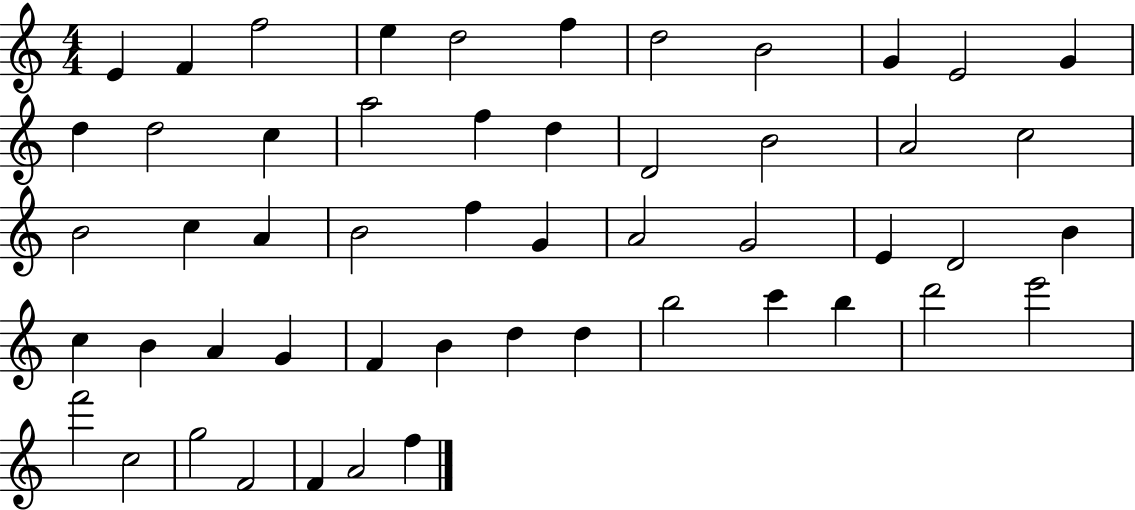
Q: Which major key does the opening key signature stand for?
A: C major